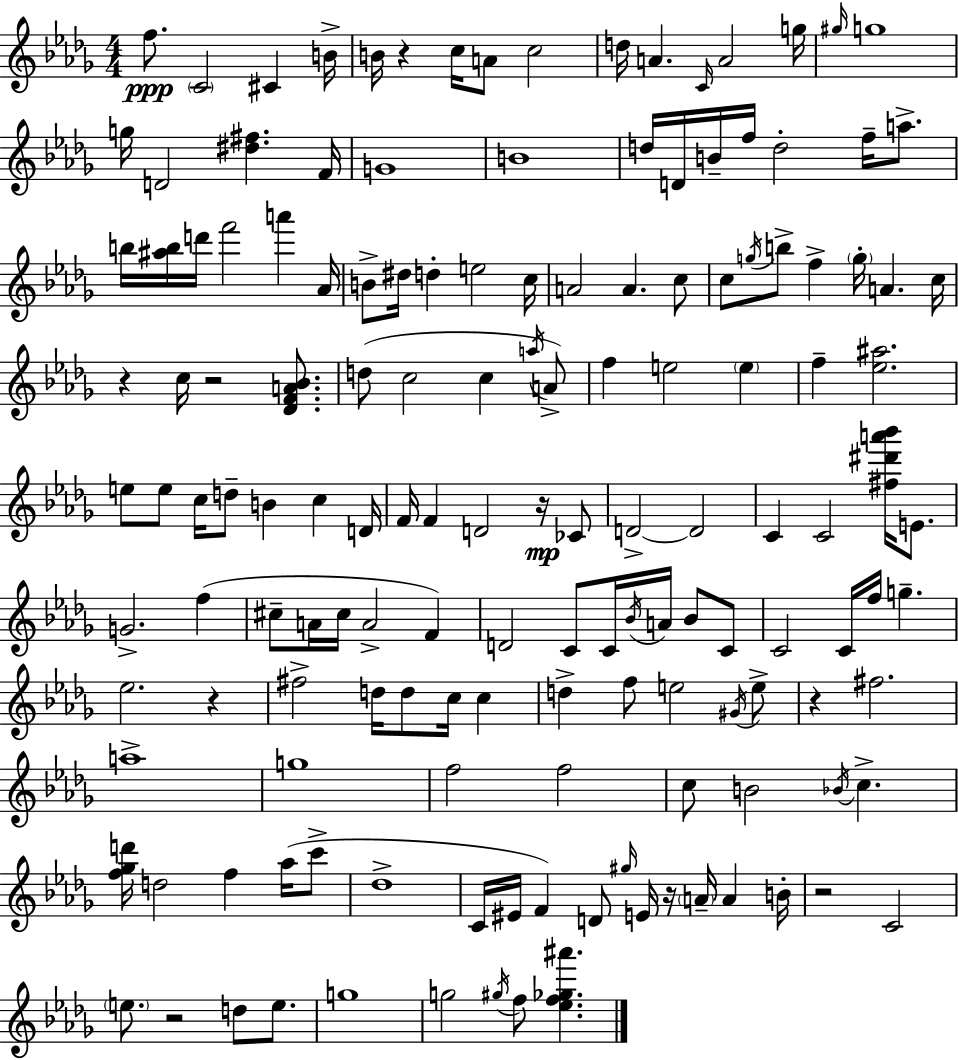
{
  \clef treble
  \numericTimeSignature
  \time 4/4
  \key bes \minor
  f''8.\ppp \parenthesize c'2 cis'4 b'16-> | b'16 r4 c''16 a'8 c''2 | d''16 a'4. \grace { c'16 } a'2 g''16 | \grace { gis''16 } g''1 | \break g''16 d'2 <dis'' fis''>4. f'16 | g'1 | b'1 | d''16 d'16 b'16-- f''16 d''2-. f''16-- a''8.-> | \break b''16 <ais'' b''>16 d'''16 f'''2 a'''4 aes'16 | b'8-> dis''16 d''4-. e''2 c''16 | a'2 a'4. c''8 | c''8 \acciaccatura { g''16 } b''8-> f''4-> \parenthesize g''16-. a'4. c''16 | \break r4 c''16 r2 <des' f' a' bes'>8. | d''8( c''2 c''4 \acciaccatura { a''16 } a'8->) | f''4 e''2 \parenthesize e''4 | f''4-- <ees'' ais''>2. | \break e''8 e''8 c''16 d''8-- b'4 c''4 d'16 | f'16 f'4 d'2 r16\mp ces'8 | d'2->~ d'2 | c'4 c'2 <fis'' dis''' a''' bes'''>16 e'8. | \break g'2.-> f''4( | cis''8-- a'16 cis''16 a'2-> f'4) | d'2 c'8 c'16 \acciaccatura { bes'16 } a'16 bes'8 c'8 | c'2 c'16 f''16 g''4.-- | \break ees''2. r4 | fis''2-> d''16 d''8 c''16 c''4 | d''4-> f''8 e''2 \acciaccatura { gis'16 } e''8-> | r4 fis''2. | \break a''1-> | g''1 | f''2 f''2 | c''8 b'2 \acciaccatura { bes'16 } c''4.-> | \break <f'' ges'' d'''>16 d''2 f''4 aes''16( c'''8-> | des''1-> | c'16 eis'16 f'4) d'8 \grace { gis''16 } e'16 r16 \parenthesize a'16-- a'4 b'16-. | r2 c'2 | \break \parenthesize e''8. r2 d''8 e''8. | g''1 | g''2 \acciaccatura { gis''16 } f''8 <ees'' f'' ges'' ais'''>4. | \bar "|."
}